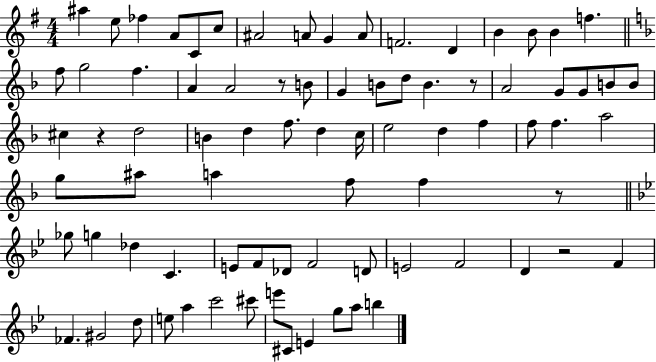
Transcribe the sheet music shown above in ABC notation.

X:1
T:
M:4/4
L:1/8
K:G
^a2 e _f2 =A C c | ^A4 =A G2 =A | =F6 D2 | B2 B B2 =f3 ||
K:Dm
f g4 f3 | A2 A4 z =B | G2 =B d =B3 z | A4 G G =B =B |
^c2 z2 d4 | =B2 d2 f3/2 d2 c/2 | e4 d2 f2 | f f3 a4 |
g ^a =a2 f f2 z ||
K:Gm
_g =g2 _d2 C3 | =E F _D F4 =D | =E4 F4 | D2 z4 F2 |
_F3 ^G4 d | =e a2 c'4 ^c' | =e' ^C =E2 g a =b2 |]